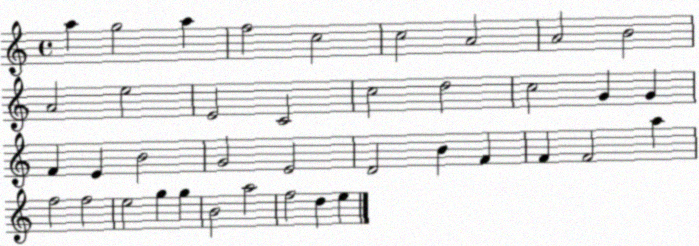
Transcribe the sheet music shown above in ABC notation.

X:1
T:
M:C
L:1/8
K:C
a2 g4 a2 | f4 c4 | c4 A4 | A4 B4 |
A4 e4 | E4 C4 | c4 d4 | c4 G2 G2 |
F2 E2 B4 | G4 E4 | D4 B2 F2 | F2 F4 a2 |
f4 f4 | e4 g2 g2 | B4 a4 | f4 d2 e2 |]